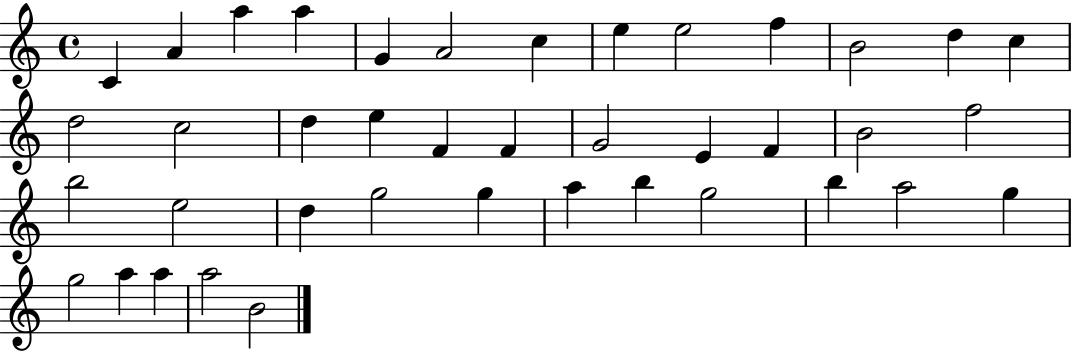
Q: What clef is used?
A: treble